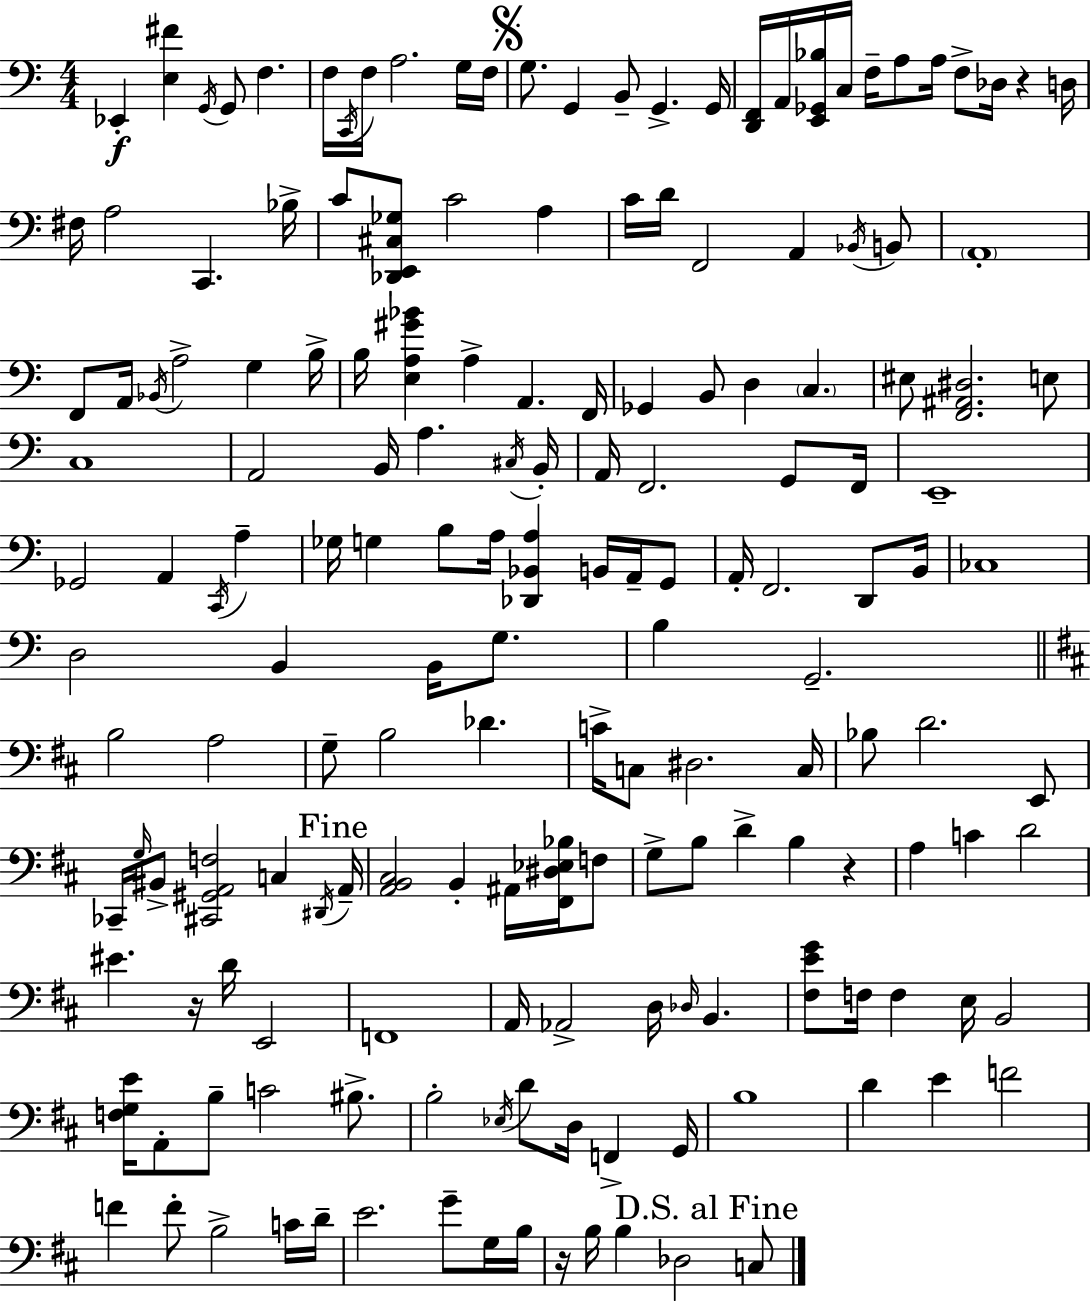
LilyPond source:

{
  \clef bass
  \numericTimeSignature
  \time 4/4
  \key a \minor
  ees,4-.\f <e fis'>4 \acciaccatura { g,16 } g,8 f4. | f16 \acciaccatura { c,16 } f16 a2. g16 f16 | \mark \markup { \musicglyph "scripts.segno" } g8. g,4 b,8-- g,4.-> g,16 | <d, f,>16 a,16 <e, ges, bes>16 c16 f16-- a8 a16 f8-> des16 r4 d16 | \break fis16 a2 c,4. bes16-> | c'8 <des, e, cis ges>8 c'2 a4 | c'16 d'16 f,2 a,4 \acciaccatura { bes,16 } b,8 | \parenthesize a,1-. | \break f,8 a,16 \acciaccatura { bes,16 } a2-> g4 b16-> | b16 <e a gis' bes'>4 a4-> a,4. f,16 | ges,4 b,8 d4 \parenthesize c4. | eis8 <f, ais, dis>2. e8 | \break c1 | a,2 b,16 a4. \acciaccatura { cis16 } b,16-. | a,16 f,2. g,8 f,16 | e,1-- | \break ges,2 a,4 \acciaccatura { c,16 } a4-- | ges16 g4 b8 a16 <des, bes, a>4 b,16 a,16-- g,8 | a,16-. f,2. d,8 b,16 | ces1 | \break d2 b,4 b,16 g8. | b4 g,2.-- | \bar "||" \break \key d \major b2 a2 | g8-- b2 des'4. | c'16-> c8 dis2. c16 | bes8 d'2. e,8 | \break ces,16-- \grace { g16 } bis,8-> <cis, gis, a, f>2 c4 \acciaccatura { dis,16 } a,16-- | \once \override Score.RehearsalMark.break-visibility = #begin-of-line-invisible \once \override Score.RehearsalMark.self-alignment-X = #RIGHT \mark "Fine" <a, b, cis>2 b,4-. ais,16 <fis, dis ees bes>16 f8 | g8-> b8 d'4-> b4 r4 | a4 c'4 d'2 | \break eis'4. r16 d'16 e,2 | f,1 | a,16 aes,2-> d16 \grace { des16 } b,4. | <fis e' g'>8 f16 f4 e16 b,2 | \break <f g e'>16 a,8-. b8-- c'2 bis8.-> | b2-. \acciaccatura { ees16 } d'8 d16 f,4-> g,16 | b1 | d'4 e'4 f'2 | \break f'4 f'8-. b2-> c'16 d'16-- | e'2. g'8-- g16 b16 | r16 b16 b4 des2 c8 | \once \override Score.RehearsalMark.break-visibility = #begin-of-line-invisible \once \override Score.RehearsalMark.self-alignment-X = #RIGHT \mark "D.S. al Fine" \bar "|."
}